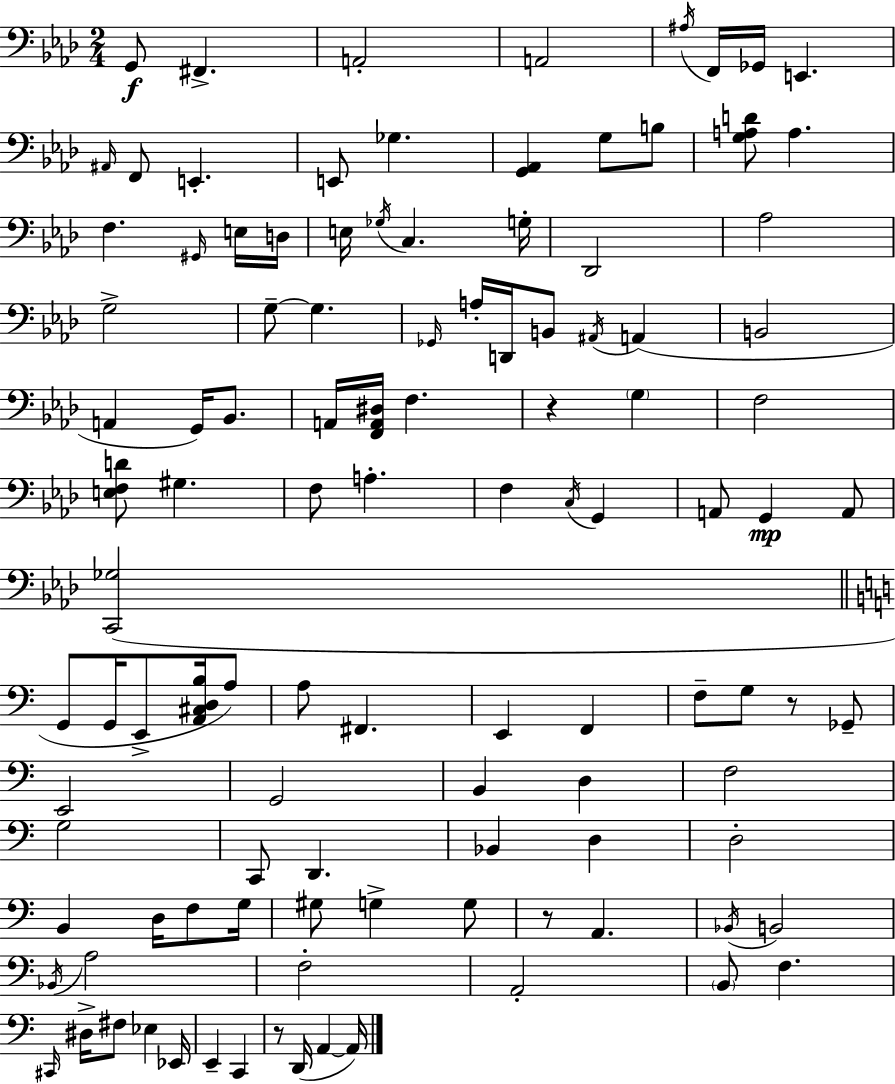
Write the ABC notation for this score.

X:1
T:
M:2/4
L:1/8
K:Ab clef=bass
!f!G,, !accent!^F,,3 | .=A,,4 | =A,,4 | {/^A,/2} F,,/2 _G,,/2 =E,,3 |
{^A,,/2} F,, .=E,,3 | =E,, _G,3 | [G,,A,,]2 G, =B, | [G,=A,=D] =A,3 |
F,3 {^G,,/2} =E,/2 =D,/2 | =E,/2 {/_G,/2} C,3 .=G,/2 | D,,4 | A,4 |
!accent!G,4 | !tenuto!G,- G,3 | {_G,,/2} .=A,/2 =D,,/2 =B,, {/^A,,/2} (=A,,2 | =B,,4 |
=A,,2 G,,/2) B,,3/2 | =A,,/2 [F,,=A,,^D,]/2 F,3 | z2 G,2 | F,4 |
[=E,F,=D] ^G,3 | F, .=A,3 | F,2 {/C,/2} G,,2 | =A,, !mp!G,,2 =A,, |
([C,,_G,]4 ||
K:C clef=bass
G,, G,,/2 !accent!E,, [A,,^C,D,B,]/2 A,) | A, ^F,,3 | E,,2 F,,2 | !tenuto!F, G, z !tenuto!_G,, |
E,,4 | G,,4 | B,,2 D,2 | F,4 |
G,4 | C,, D,,3 | _B,,2 D,2 | .D,4 |
B,,2 D,/2 F, G,/2 | ^G, !accent!=G,2 =G, | z A,,3 | {/_B,,/2} =B,,4 |
{/_B,,/2} A,4 | .F,4 | .A,,4 | B,, F,3 |
{^C,,/2} !accent!^D,/2 ^F, _E,2 _E,,/2 | !tenuto!E,,2 C,,2 | z (D,,/2 A,,2- A,,/2) |]